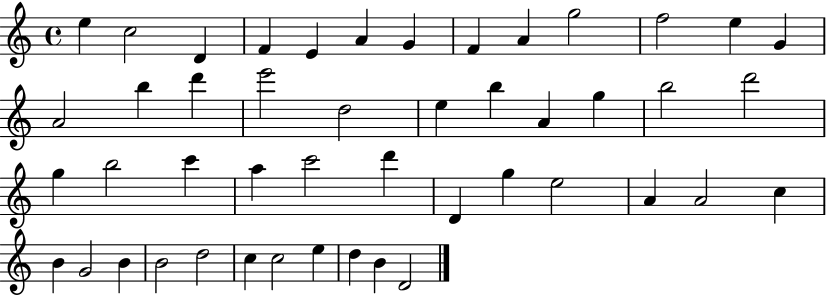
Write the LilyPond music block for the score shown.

{
  \clef treble
  \time 4/4
  \defaultTimeSignature
  \key c \major
  e''4 c''2 d'4 | f'4 e'4 a'4 g'4 | f'4 a'4 g''2 | f''2 e''4 g'4 | \break a'2 b''4 d'''4 | e'''2 d''2 | e''4 b''4 a'4 g''4 | b''2 d'''2 | \break g''4 b''2 c'''4 | a''4 c'''2 d'''4 | d'4 g''4 e''2 | a'4 a'2 c''4 | \break b'4 g'2 b'4 | b'2 d''2 | c''4 c''2 e''4 | d''4 b'4 d'2 | \break \bar "|."
}